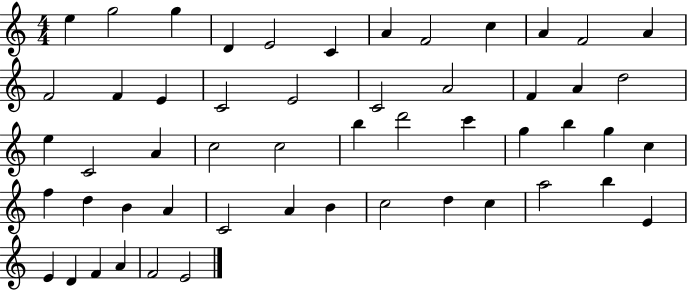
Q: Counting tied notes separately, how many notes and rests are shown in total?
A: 53